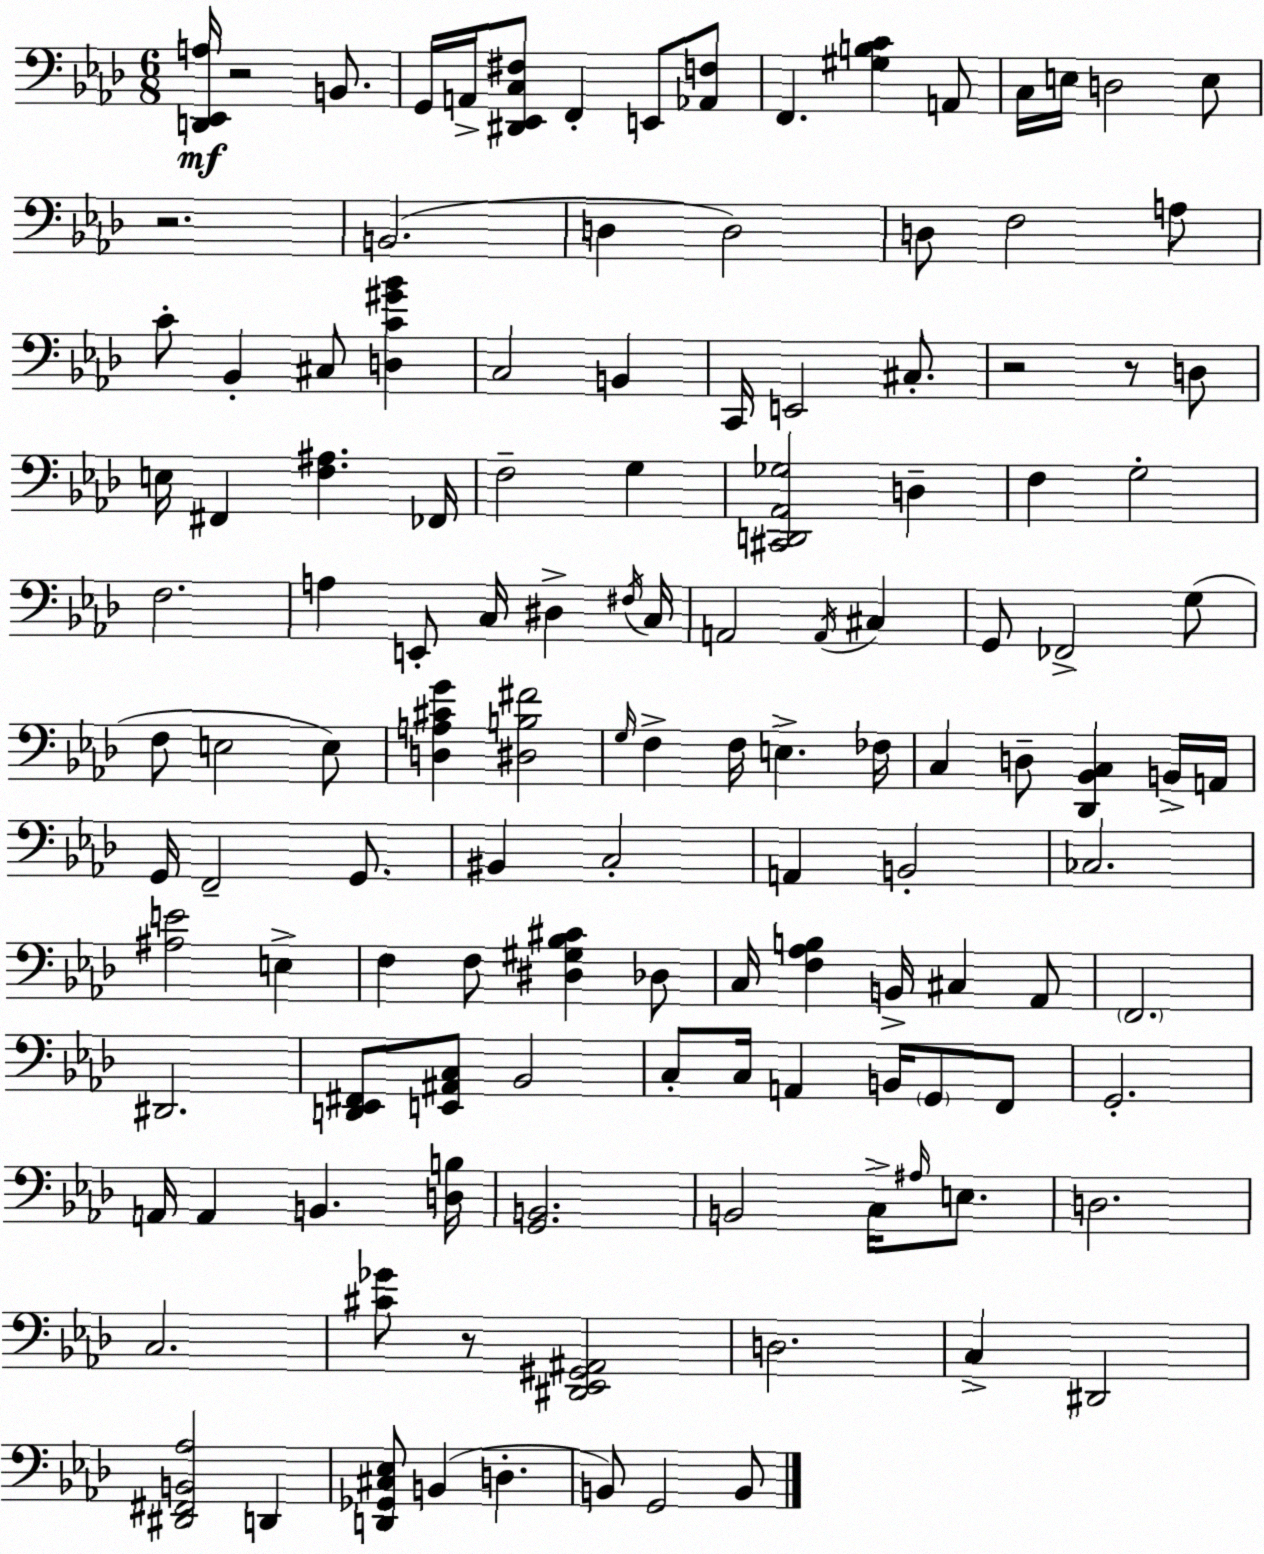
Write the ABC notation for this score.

X:1
T:
M:6/8
L:1/8
K:Ab clef=bass
!mf![=D,,E,,=A,]/2 z4 =B,,3/2 | G,,/2 !accent!=A,,/2 [^D,,E,,C,^F,] .=F,,2 =E,, [_A,,=F,] | F,,3 [^G,=B,C]2 =A,, | C,/2 =E,/2 =D,4 =E, |
z6 | (=B,,6 | =D,2 =D,4) | =D, F,4 =A, |
.C .B,,2 ^C, [=D,=C^GB]2 | C,4 =B,,2 | C,,/2 =E,,4 .^C,3/2 | z4 z =D, |
=E,/2 ^F,,2 [=F,^A,]3 _F,,/2 | !tenuto!F,4 G,2 | [^C,,=D,,A,,_G,]4 !tenuto!=D,2 | F,2 .G,4 |
F,6 | =A,2 .=E,, C,/2 !accent!^D,2 {/^F,/2} C,/2 | =A,,4 {/=A,,/2} ^C,2 | G,, !accent!_F,,4 (G, |
F, =E,4 =E,) | [=D,=A,^CG]2 [^D,=B,^F]4 | {G,/2} !accent!F,2 F,/2 !accent!=E,3 _F,/2 | C,2 !tenuto!=D, [_D,,B,,C,]2 !accent!=B,,/2 =A,,/2 |
G,,/2 !tenuto!F,,4 G,,3/2 | ^B,,2 .C,4 | =A,,2 .=B,,4 | _C,6 |
[^A,=E]4 !accent!=E,2 | F,2 F, [^D,^G,B,^C]2 _D, | C,/2 [F,A,=B,]2 !accent!=B,,/2 ^C,2 A,, | F,,6 |
^D,,6 | [=D,,E,,^F,,] [=E,,^A,,C,] B,,4 | .C, C,/2 =A,,2 =B,,/2 G,, F,, | .G,,6 |
=A,,/2 =A,,2 =B,,3 [=D,=B,]/2 | [G,,=B,,]6 | =B,,4 !accent!C,/2 {^A,/2} =E,3/2 | =D,6 |
C,6 | [^C_G] z [^D,,E,,^G,,^A,,]4 | =D,6 | !accent!C,2 ^D,,4 |
[^D,,^F,,=B,,A,]4 =D,,2 | [=D,,_G,,^C,E,] (=B,,2 .=D,3 | =B,,) G,,4 =B,, |]